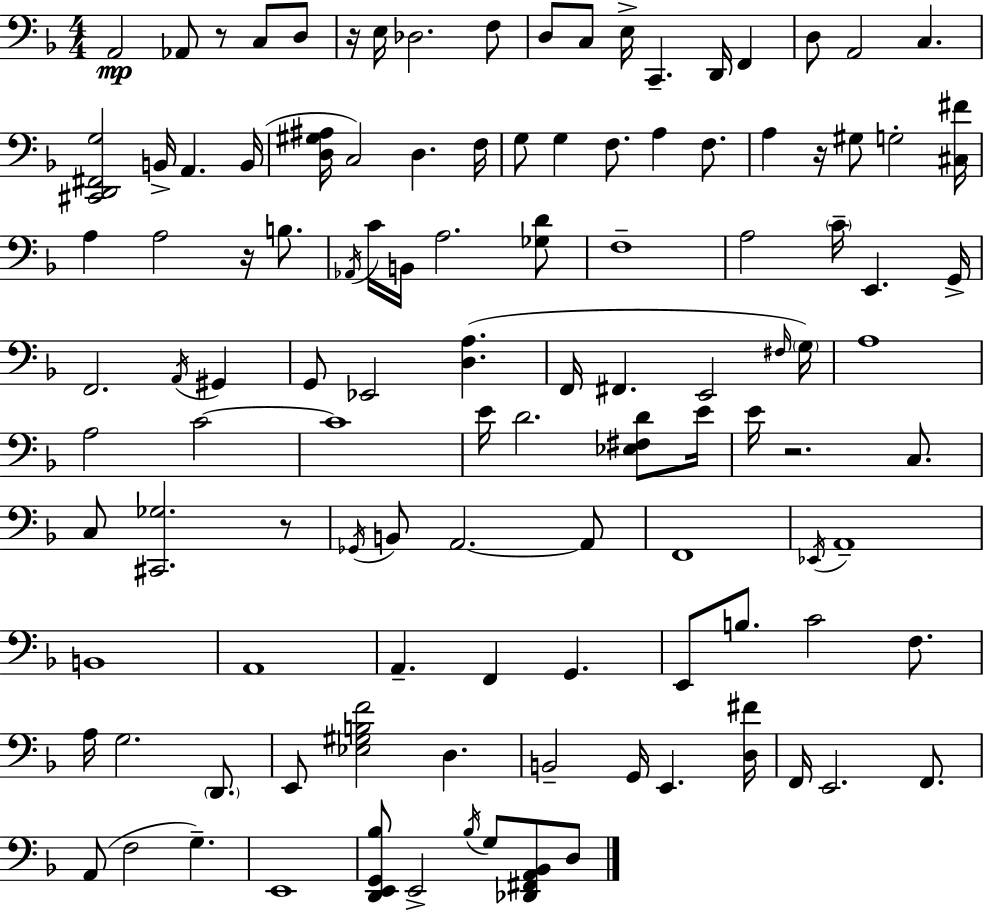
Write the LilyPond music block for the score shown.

{
  \clef bass
  \numericTimeSignature
  \time 4/4
  \key f \major
  a,2\mp aes,8 r8 c8 d8 | r16 e16 des2. f8 | d8 c8 e16-> c,4.-- d,16 f,4 | d8 a,2 c4. | \break <cis, d, fis, g>2 b,16-> a,4. b,16( | <d gis ais>16 c2) d4. f16 | g8 g4 f8. a4 f8. | a4 r16 gis8 g2-. <cis fis'>16 | \break a4 a2 r16 b8. | \acciaccatura { aes,16 } c'16 b,16 a2. <ges d'>8 | f1-- | a2 \parenthesize c'16-- e,4. g,16-> | \break f,2. \acciaccatura { a,16 } gis,4 | g,8 ees,2 <d a>4.( | f,16 fis,4. e,2 \grace { fis16 }) \parenthesize g16 | a1 | \break a2 c'2~ | c'1 | e'16 d'2. <ees fis d'>8 e'16 | e'16 r2. c8. | \break c8 <cis, ges>2. r8 | \acciaccatura { ges,16 } b,8 a,2.~ a,8 | f,1 | \acciaccatura { ees,16 } a,1-- | \break b,1 | a,1 | a,4.-- f,4 g,4. | e,8 b8. c'2 f8. | \break a16 g2. \parenthesize d,8. | e,8 <ees gis b f'>2 d4. | b,2-- g,16 e,4. <d fis'>16 | f,16 e,2. f,8. | \break a,8( f2 g4.--) | e,1 | <d, e, g, bes>8 e,2-> \acciaccatura { bes16 } g8 <des, fis, a, bes,>8 d8 | \bar "|."
}